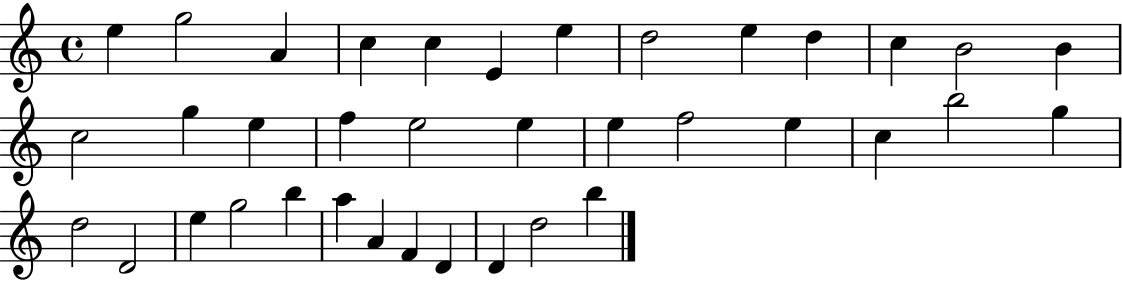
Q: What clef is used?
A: treble